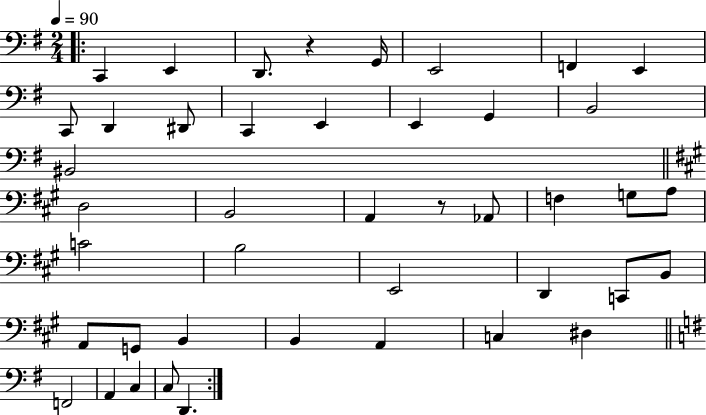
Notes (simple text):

C2/q E2/q D2/e. R/q G2/s E2/h F2/q E2/q C2/e D2/q D#2/e C2/q E2/q E2/q G2/q B2/h B#2/h D3/h B2/h A2/q R/e Ab2/e F3/q G3/e A3/e C4/h B3/h E2/h D2/q C2/e B2/e A2/e G2/e B2/q B2/q A2/q C3/q D#3/q F2/h A2/q C3/q C3/e D2/q.